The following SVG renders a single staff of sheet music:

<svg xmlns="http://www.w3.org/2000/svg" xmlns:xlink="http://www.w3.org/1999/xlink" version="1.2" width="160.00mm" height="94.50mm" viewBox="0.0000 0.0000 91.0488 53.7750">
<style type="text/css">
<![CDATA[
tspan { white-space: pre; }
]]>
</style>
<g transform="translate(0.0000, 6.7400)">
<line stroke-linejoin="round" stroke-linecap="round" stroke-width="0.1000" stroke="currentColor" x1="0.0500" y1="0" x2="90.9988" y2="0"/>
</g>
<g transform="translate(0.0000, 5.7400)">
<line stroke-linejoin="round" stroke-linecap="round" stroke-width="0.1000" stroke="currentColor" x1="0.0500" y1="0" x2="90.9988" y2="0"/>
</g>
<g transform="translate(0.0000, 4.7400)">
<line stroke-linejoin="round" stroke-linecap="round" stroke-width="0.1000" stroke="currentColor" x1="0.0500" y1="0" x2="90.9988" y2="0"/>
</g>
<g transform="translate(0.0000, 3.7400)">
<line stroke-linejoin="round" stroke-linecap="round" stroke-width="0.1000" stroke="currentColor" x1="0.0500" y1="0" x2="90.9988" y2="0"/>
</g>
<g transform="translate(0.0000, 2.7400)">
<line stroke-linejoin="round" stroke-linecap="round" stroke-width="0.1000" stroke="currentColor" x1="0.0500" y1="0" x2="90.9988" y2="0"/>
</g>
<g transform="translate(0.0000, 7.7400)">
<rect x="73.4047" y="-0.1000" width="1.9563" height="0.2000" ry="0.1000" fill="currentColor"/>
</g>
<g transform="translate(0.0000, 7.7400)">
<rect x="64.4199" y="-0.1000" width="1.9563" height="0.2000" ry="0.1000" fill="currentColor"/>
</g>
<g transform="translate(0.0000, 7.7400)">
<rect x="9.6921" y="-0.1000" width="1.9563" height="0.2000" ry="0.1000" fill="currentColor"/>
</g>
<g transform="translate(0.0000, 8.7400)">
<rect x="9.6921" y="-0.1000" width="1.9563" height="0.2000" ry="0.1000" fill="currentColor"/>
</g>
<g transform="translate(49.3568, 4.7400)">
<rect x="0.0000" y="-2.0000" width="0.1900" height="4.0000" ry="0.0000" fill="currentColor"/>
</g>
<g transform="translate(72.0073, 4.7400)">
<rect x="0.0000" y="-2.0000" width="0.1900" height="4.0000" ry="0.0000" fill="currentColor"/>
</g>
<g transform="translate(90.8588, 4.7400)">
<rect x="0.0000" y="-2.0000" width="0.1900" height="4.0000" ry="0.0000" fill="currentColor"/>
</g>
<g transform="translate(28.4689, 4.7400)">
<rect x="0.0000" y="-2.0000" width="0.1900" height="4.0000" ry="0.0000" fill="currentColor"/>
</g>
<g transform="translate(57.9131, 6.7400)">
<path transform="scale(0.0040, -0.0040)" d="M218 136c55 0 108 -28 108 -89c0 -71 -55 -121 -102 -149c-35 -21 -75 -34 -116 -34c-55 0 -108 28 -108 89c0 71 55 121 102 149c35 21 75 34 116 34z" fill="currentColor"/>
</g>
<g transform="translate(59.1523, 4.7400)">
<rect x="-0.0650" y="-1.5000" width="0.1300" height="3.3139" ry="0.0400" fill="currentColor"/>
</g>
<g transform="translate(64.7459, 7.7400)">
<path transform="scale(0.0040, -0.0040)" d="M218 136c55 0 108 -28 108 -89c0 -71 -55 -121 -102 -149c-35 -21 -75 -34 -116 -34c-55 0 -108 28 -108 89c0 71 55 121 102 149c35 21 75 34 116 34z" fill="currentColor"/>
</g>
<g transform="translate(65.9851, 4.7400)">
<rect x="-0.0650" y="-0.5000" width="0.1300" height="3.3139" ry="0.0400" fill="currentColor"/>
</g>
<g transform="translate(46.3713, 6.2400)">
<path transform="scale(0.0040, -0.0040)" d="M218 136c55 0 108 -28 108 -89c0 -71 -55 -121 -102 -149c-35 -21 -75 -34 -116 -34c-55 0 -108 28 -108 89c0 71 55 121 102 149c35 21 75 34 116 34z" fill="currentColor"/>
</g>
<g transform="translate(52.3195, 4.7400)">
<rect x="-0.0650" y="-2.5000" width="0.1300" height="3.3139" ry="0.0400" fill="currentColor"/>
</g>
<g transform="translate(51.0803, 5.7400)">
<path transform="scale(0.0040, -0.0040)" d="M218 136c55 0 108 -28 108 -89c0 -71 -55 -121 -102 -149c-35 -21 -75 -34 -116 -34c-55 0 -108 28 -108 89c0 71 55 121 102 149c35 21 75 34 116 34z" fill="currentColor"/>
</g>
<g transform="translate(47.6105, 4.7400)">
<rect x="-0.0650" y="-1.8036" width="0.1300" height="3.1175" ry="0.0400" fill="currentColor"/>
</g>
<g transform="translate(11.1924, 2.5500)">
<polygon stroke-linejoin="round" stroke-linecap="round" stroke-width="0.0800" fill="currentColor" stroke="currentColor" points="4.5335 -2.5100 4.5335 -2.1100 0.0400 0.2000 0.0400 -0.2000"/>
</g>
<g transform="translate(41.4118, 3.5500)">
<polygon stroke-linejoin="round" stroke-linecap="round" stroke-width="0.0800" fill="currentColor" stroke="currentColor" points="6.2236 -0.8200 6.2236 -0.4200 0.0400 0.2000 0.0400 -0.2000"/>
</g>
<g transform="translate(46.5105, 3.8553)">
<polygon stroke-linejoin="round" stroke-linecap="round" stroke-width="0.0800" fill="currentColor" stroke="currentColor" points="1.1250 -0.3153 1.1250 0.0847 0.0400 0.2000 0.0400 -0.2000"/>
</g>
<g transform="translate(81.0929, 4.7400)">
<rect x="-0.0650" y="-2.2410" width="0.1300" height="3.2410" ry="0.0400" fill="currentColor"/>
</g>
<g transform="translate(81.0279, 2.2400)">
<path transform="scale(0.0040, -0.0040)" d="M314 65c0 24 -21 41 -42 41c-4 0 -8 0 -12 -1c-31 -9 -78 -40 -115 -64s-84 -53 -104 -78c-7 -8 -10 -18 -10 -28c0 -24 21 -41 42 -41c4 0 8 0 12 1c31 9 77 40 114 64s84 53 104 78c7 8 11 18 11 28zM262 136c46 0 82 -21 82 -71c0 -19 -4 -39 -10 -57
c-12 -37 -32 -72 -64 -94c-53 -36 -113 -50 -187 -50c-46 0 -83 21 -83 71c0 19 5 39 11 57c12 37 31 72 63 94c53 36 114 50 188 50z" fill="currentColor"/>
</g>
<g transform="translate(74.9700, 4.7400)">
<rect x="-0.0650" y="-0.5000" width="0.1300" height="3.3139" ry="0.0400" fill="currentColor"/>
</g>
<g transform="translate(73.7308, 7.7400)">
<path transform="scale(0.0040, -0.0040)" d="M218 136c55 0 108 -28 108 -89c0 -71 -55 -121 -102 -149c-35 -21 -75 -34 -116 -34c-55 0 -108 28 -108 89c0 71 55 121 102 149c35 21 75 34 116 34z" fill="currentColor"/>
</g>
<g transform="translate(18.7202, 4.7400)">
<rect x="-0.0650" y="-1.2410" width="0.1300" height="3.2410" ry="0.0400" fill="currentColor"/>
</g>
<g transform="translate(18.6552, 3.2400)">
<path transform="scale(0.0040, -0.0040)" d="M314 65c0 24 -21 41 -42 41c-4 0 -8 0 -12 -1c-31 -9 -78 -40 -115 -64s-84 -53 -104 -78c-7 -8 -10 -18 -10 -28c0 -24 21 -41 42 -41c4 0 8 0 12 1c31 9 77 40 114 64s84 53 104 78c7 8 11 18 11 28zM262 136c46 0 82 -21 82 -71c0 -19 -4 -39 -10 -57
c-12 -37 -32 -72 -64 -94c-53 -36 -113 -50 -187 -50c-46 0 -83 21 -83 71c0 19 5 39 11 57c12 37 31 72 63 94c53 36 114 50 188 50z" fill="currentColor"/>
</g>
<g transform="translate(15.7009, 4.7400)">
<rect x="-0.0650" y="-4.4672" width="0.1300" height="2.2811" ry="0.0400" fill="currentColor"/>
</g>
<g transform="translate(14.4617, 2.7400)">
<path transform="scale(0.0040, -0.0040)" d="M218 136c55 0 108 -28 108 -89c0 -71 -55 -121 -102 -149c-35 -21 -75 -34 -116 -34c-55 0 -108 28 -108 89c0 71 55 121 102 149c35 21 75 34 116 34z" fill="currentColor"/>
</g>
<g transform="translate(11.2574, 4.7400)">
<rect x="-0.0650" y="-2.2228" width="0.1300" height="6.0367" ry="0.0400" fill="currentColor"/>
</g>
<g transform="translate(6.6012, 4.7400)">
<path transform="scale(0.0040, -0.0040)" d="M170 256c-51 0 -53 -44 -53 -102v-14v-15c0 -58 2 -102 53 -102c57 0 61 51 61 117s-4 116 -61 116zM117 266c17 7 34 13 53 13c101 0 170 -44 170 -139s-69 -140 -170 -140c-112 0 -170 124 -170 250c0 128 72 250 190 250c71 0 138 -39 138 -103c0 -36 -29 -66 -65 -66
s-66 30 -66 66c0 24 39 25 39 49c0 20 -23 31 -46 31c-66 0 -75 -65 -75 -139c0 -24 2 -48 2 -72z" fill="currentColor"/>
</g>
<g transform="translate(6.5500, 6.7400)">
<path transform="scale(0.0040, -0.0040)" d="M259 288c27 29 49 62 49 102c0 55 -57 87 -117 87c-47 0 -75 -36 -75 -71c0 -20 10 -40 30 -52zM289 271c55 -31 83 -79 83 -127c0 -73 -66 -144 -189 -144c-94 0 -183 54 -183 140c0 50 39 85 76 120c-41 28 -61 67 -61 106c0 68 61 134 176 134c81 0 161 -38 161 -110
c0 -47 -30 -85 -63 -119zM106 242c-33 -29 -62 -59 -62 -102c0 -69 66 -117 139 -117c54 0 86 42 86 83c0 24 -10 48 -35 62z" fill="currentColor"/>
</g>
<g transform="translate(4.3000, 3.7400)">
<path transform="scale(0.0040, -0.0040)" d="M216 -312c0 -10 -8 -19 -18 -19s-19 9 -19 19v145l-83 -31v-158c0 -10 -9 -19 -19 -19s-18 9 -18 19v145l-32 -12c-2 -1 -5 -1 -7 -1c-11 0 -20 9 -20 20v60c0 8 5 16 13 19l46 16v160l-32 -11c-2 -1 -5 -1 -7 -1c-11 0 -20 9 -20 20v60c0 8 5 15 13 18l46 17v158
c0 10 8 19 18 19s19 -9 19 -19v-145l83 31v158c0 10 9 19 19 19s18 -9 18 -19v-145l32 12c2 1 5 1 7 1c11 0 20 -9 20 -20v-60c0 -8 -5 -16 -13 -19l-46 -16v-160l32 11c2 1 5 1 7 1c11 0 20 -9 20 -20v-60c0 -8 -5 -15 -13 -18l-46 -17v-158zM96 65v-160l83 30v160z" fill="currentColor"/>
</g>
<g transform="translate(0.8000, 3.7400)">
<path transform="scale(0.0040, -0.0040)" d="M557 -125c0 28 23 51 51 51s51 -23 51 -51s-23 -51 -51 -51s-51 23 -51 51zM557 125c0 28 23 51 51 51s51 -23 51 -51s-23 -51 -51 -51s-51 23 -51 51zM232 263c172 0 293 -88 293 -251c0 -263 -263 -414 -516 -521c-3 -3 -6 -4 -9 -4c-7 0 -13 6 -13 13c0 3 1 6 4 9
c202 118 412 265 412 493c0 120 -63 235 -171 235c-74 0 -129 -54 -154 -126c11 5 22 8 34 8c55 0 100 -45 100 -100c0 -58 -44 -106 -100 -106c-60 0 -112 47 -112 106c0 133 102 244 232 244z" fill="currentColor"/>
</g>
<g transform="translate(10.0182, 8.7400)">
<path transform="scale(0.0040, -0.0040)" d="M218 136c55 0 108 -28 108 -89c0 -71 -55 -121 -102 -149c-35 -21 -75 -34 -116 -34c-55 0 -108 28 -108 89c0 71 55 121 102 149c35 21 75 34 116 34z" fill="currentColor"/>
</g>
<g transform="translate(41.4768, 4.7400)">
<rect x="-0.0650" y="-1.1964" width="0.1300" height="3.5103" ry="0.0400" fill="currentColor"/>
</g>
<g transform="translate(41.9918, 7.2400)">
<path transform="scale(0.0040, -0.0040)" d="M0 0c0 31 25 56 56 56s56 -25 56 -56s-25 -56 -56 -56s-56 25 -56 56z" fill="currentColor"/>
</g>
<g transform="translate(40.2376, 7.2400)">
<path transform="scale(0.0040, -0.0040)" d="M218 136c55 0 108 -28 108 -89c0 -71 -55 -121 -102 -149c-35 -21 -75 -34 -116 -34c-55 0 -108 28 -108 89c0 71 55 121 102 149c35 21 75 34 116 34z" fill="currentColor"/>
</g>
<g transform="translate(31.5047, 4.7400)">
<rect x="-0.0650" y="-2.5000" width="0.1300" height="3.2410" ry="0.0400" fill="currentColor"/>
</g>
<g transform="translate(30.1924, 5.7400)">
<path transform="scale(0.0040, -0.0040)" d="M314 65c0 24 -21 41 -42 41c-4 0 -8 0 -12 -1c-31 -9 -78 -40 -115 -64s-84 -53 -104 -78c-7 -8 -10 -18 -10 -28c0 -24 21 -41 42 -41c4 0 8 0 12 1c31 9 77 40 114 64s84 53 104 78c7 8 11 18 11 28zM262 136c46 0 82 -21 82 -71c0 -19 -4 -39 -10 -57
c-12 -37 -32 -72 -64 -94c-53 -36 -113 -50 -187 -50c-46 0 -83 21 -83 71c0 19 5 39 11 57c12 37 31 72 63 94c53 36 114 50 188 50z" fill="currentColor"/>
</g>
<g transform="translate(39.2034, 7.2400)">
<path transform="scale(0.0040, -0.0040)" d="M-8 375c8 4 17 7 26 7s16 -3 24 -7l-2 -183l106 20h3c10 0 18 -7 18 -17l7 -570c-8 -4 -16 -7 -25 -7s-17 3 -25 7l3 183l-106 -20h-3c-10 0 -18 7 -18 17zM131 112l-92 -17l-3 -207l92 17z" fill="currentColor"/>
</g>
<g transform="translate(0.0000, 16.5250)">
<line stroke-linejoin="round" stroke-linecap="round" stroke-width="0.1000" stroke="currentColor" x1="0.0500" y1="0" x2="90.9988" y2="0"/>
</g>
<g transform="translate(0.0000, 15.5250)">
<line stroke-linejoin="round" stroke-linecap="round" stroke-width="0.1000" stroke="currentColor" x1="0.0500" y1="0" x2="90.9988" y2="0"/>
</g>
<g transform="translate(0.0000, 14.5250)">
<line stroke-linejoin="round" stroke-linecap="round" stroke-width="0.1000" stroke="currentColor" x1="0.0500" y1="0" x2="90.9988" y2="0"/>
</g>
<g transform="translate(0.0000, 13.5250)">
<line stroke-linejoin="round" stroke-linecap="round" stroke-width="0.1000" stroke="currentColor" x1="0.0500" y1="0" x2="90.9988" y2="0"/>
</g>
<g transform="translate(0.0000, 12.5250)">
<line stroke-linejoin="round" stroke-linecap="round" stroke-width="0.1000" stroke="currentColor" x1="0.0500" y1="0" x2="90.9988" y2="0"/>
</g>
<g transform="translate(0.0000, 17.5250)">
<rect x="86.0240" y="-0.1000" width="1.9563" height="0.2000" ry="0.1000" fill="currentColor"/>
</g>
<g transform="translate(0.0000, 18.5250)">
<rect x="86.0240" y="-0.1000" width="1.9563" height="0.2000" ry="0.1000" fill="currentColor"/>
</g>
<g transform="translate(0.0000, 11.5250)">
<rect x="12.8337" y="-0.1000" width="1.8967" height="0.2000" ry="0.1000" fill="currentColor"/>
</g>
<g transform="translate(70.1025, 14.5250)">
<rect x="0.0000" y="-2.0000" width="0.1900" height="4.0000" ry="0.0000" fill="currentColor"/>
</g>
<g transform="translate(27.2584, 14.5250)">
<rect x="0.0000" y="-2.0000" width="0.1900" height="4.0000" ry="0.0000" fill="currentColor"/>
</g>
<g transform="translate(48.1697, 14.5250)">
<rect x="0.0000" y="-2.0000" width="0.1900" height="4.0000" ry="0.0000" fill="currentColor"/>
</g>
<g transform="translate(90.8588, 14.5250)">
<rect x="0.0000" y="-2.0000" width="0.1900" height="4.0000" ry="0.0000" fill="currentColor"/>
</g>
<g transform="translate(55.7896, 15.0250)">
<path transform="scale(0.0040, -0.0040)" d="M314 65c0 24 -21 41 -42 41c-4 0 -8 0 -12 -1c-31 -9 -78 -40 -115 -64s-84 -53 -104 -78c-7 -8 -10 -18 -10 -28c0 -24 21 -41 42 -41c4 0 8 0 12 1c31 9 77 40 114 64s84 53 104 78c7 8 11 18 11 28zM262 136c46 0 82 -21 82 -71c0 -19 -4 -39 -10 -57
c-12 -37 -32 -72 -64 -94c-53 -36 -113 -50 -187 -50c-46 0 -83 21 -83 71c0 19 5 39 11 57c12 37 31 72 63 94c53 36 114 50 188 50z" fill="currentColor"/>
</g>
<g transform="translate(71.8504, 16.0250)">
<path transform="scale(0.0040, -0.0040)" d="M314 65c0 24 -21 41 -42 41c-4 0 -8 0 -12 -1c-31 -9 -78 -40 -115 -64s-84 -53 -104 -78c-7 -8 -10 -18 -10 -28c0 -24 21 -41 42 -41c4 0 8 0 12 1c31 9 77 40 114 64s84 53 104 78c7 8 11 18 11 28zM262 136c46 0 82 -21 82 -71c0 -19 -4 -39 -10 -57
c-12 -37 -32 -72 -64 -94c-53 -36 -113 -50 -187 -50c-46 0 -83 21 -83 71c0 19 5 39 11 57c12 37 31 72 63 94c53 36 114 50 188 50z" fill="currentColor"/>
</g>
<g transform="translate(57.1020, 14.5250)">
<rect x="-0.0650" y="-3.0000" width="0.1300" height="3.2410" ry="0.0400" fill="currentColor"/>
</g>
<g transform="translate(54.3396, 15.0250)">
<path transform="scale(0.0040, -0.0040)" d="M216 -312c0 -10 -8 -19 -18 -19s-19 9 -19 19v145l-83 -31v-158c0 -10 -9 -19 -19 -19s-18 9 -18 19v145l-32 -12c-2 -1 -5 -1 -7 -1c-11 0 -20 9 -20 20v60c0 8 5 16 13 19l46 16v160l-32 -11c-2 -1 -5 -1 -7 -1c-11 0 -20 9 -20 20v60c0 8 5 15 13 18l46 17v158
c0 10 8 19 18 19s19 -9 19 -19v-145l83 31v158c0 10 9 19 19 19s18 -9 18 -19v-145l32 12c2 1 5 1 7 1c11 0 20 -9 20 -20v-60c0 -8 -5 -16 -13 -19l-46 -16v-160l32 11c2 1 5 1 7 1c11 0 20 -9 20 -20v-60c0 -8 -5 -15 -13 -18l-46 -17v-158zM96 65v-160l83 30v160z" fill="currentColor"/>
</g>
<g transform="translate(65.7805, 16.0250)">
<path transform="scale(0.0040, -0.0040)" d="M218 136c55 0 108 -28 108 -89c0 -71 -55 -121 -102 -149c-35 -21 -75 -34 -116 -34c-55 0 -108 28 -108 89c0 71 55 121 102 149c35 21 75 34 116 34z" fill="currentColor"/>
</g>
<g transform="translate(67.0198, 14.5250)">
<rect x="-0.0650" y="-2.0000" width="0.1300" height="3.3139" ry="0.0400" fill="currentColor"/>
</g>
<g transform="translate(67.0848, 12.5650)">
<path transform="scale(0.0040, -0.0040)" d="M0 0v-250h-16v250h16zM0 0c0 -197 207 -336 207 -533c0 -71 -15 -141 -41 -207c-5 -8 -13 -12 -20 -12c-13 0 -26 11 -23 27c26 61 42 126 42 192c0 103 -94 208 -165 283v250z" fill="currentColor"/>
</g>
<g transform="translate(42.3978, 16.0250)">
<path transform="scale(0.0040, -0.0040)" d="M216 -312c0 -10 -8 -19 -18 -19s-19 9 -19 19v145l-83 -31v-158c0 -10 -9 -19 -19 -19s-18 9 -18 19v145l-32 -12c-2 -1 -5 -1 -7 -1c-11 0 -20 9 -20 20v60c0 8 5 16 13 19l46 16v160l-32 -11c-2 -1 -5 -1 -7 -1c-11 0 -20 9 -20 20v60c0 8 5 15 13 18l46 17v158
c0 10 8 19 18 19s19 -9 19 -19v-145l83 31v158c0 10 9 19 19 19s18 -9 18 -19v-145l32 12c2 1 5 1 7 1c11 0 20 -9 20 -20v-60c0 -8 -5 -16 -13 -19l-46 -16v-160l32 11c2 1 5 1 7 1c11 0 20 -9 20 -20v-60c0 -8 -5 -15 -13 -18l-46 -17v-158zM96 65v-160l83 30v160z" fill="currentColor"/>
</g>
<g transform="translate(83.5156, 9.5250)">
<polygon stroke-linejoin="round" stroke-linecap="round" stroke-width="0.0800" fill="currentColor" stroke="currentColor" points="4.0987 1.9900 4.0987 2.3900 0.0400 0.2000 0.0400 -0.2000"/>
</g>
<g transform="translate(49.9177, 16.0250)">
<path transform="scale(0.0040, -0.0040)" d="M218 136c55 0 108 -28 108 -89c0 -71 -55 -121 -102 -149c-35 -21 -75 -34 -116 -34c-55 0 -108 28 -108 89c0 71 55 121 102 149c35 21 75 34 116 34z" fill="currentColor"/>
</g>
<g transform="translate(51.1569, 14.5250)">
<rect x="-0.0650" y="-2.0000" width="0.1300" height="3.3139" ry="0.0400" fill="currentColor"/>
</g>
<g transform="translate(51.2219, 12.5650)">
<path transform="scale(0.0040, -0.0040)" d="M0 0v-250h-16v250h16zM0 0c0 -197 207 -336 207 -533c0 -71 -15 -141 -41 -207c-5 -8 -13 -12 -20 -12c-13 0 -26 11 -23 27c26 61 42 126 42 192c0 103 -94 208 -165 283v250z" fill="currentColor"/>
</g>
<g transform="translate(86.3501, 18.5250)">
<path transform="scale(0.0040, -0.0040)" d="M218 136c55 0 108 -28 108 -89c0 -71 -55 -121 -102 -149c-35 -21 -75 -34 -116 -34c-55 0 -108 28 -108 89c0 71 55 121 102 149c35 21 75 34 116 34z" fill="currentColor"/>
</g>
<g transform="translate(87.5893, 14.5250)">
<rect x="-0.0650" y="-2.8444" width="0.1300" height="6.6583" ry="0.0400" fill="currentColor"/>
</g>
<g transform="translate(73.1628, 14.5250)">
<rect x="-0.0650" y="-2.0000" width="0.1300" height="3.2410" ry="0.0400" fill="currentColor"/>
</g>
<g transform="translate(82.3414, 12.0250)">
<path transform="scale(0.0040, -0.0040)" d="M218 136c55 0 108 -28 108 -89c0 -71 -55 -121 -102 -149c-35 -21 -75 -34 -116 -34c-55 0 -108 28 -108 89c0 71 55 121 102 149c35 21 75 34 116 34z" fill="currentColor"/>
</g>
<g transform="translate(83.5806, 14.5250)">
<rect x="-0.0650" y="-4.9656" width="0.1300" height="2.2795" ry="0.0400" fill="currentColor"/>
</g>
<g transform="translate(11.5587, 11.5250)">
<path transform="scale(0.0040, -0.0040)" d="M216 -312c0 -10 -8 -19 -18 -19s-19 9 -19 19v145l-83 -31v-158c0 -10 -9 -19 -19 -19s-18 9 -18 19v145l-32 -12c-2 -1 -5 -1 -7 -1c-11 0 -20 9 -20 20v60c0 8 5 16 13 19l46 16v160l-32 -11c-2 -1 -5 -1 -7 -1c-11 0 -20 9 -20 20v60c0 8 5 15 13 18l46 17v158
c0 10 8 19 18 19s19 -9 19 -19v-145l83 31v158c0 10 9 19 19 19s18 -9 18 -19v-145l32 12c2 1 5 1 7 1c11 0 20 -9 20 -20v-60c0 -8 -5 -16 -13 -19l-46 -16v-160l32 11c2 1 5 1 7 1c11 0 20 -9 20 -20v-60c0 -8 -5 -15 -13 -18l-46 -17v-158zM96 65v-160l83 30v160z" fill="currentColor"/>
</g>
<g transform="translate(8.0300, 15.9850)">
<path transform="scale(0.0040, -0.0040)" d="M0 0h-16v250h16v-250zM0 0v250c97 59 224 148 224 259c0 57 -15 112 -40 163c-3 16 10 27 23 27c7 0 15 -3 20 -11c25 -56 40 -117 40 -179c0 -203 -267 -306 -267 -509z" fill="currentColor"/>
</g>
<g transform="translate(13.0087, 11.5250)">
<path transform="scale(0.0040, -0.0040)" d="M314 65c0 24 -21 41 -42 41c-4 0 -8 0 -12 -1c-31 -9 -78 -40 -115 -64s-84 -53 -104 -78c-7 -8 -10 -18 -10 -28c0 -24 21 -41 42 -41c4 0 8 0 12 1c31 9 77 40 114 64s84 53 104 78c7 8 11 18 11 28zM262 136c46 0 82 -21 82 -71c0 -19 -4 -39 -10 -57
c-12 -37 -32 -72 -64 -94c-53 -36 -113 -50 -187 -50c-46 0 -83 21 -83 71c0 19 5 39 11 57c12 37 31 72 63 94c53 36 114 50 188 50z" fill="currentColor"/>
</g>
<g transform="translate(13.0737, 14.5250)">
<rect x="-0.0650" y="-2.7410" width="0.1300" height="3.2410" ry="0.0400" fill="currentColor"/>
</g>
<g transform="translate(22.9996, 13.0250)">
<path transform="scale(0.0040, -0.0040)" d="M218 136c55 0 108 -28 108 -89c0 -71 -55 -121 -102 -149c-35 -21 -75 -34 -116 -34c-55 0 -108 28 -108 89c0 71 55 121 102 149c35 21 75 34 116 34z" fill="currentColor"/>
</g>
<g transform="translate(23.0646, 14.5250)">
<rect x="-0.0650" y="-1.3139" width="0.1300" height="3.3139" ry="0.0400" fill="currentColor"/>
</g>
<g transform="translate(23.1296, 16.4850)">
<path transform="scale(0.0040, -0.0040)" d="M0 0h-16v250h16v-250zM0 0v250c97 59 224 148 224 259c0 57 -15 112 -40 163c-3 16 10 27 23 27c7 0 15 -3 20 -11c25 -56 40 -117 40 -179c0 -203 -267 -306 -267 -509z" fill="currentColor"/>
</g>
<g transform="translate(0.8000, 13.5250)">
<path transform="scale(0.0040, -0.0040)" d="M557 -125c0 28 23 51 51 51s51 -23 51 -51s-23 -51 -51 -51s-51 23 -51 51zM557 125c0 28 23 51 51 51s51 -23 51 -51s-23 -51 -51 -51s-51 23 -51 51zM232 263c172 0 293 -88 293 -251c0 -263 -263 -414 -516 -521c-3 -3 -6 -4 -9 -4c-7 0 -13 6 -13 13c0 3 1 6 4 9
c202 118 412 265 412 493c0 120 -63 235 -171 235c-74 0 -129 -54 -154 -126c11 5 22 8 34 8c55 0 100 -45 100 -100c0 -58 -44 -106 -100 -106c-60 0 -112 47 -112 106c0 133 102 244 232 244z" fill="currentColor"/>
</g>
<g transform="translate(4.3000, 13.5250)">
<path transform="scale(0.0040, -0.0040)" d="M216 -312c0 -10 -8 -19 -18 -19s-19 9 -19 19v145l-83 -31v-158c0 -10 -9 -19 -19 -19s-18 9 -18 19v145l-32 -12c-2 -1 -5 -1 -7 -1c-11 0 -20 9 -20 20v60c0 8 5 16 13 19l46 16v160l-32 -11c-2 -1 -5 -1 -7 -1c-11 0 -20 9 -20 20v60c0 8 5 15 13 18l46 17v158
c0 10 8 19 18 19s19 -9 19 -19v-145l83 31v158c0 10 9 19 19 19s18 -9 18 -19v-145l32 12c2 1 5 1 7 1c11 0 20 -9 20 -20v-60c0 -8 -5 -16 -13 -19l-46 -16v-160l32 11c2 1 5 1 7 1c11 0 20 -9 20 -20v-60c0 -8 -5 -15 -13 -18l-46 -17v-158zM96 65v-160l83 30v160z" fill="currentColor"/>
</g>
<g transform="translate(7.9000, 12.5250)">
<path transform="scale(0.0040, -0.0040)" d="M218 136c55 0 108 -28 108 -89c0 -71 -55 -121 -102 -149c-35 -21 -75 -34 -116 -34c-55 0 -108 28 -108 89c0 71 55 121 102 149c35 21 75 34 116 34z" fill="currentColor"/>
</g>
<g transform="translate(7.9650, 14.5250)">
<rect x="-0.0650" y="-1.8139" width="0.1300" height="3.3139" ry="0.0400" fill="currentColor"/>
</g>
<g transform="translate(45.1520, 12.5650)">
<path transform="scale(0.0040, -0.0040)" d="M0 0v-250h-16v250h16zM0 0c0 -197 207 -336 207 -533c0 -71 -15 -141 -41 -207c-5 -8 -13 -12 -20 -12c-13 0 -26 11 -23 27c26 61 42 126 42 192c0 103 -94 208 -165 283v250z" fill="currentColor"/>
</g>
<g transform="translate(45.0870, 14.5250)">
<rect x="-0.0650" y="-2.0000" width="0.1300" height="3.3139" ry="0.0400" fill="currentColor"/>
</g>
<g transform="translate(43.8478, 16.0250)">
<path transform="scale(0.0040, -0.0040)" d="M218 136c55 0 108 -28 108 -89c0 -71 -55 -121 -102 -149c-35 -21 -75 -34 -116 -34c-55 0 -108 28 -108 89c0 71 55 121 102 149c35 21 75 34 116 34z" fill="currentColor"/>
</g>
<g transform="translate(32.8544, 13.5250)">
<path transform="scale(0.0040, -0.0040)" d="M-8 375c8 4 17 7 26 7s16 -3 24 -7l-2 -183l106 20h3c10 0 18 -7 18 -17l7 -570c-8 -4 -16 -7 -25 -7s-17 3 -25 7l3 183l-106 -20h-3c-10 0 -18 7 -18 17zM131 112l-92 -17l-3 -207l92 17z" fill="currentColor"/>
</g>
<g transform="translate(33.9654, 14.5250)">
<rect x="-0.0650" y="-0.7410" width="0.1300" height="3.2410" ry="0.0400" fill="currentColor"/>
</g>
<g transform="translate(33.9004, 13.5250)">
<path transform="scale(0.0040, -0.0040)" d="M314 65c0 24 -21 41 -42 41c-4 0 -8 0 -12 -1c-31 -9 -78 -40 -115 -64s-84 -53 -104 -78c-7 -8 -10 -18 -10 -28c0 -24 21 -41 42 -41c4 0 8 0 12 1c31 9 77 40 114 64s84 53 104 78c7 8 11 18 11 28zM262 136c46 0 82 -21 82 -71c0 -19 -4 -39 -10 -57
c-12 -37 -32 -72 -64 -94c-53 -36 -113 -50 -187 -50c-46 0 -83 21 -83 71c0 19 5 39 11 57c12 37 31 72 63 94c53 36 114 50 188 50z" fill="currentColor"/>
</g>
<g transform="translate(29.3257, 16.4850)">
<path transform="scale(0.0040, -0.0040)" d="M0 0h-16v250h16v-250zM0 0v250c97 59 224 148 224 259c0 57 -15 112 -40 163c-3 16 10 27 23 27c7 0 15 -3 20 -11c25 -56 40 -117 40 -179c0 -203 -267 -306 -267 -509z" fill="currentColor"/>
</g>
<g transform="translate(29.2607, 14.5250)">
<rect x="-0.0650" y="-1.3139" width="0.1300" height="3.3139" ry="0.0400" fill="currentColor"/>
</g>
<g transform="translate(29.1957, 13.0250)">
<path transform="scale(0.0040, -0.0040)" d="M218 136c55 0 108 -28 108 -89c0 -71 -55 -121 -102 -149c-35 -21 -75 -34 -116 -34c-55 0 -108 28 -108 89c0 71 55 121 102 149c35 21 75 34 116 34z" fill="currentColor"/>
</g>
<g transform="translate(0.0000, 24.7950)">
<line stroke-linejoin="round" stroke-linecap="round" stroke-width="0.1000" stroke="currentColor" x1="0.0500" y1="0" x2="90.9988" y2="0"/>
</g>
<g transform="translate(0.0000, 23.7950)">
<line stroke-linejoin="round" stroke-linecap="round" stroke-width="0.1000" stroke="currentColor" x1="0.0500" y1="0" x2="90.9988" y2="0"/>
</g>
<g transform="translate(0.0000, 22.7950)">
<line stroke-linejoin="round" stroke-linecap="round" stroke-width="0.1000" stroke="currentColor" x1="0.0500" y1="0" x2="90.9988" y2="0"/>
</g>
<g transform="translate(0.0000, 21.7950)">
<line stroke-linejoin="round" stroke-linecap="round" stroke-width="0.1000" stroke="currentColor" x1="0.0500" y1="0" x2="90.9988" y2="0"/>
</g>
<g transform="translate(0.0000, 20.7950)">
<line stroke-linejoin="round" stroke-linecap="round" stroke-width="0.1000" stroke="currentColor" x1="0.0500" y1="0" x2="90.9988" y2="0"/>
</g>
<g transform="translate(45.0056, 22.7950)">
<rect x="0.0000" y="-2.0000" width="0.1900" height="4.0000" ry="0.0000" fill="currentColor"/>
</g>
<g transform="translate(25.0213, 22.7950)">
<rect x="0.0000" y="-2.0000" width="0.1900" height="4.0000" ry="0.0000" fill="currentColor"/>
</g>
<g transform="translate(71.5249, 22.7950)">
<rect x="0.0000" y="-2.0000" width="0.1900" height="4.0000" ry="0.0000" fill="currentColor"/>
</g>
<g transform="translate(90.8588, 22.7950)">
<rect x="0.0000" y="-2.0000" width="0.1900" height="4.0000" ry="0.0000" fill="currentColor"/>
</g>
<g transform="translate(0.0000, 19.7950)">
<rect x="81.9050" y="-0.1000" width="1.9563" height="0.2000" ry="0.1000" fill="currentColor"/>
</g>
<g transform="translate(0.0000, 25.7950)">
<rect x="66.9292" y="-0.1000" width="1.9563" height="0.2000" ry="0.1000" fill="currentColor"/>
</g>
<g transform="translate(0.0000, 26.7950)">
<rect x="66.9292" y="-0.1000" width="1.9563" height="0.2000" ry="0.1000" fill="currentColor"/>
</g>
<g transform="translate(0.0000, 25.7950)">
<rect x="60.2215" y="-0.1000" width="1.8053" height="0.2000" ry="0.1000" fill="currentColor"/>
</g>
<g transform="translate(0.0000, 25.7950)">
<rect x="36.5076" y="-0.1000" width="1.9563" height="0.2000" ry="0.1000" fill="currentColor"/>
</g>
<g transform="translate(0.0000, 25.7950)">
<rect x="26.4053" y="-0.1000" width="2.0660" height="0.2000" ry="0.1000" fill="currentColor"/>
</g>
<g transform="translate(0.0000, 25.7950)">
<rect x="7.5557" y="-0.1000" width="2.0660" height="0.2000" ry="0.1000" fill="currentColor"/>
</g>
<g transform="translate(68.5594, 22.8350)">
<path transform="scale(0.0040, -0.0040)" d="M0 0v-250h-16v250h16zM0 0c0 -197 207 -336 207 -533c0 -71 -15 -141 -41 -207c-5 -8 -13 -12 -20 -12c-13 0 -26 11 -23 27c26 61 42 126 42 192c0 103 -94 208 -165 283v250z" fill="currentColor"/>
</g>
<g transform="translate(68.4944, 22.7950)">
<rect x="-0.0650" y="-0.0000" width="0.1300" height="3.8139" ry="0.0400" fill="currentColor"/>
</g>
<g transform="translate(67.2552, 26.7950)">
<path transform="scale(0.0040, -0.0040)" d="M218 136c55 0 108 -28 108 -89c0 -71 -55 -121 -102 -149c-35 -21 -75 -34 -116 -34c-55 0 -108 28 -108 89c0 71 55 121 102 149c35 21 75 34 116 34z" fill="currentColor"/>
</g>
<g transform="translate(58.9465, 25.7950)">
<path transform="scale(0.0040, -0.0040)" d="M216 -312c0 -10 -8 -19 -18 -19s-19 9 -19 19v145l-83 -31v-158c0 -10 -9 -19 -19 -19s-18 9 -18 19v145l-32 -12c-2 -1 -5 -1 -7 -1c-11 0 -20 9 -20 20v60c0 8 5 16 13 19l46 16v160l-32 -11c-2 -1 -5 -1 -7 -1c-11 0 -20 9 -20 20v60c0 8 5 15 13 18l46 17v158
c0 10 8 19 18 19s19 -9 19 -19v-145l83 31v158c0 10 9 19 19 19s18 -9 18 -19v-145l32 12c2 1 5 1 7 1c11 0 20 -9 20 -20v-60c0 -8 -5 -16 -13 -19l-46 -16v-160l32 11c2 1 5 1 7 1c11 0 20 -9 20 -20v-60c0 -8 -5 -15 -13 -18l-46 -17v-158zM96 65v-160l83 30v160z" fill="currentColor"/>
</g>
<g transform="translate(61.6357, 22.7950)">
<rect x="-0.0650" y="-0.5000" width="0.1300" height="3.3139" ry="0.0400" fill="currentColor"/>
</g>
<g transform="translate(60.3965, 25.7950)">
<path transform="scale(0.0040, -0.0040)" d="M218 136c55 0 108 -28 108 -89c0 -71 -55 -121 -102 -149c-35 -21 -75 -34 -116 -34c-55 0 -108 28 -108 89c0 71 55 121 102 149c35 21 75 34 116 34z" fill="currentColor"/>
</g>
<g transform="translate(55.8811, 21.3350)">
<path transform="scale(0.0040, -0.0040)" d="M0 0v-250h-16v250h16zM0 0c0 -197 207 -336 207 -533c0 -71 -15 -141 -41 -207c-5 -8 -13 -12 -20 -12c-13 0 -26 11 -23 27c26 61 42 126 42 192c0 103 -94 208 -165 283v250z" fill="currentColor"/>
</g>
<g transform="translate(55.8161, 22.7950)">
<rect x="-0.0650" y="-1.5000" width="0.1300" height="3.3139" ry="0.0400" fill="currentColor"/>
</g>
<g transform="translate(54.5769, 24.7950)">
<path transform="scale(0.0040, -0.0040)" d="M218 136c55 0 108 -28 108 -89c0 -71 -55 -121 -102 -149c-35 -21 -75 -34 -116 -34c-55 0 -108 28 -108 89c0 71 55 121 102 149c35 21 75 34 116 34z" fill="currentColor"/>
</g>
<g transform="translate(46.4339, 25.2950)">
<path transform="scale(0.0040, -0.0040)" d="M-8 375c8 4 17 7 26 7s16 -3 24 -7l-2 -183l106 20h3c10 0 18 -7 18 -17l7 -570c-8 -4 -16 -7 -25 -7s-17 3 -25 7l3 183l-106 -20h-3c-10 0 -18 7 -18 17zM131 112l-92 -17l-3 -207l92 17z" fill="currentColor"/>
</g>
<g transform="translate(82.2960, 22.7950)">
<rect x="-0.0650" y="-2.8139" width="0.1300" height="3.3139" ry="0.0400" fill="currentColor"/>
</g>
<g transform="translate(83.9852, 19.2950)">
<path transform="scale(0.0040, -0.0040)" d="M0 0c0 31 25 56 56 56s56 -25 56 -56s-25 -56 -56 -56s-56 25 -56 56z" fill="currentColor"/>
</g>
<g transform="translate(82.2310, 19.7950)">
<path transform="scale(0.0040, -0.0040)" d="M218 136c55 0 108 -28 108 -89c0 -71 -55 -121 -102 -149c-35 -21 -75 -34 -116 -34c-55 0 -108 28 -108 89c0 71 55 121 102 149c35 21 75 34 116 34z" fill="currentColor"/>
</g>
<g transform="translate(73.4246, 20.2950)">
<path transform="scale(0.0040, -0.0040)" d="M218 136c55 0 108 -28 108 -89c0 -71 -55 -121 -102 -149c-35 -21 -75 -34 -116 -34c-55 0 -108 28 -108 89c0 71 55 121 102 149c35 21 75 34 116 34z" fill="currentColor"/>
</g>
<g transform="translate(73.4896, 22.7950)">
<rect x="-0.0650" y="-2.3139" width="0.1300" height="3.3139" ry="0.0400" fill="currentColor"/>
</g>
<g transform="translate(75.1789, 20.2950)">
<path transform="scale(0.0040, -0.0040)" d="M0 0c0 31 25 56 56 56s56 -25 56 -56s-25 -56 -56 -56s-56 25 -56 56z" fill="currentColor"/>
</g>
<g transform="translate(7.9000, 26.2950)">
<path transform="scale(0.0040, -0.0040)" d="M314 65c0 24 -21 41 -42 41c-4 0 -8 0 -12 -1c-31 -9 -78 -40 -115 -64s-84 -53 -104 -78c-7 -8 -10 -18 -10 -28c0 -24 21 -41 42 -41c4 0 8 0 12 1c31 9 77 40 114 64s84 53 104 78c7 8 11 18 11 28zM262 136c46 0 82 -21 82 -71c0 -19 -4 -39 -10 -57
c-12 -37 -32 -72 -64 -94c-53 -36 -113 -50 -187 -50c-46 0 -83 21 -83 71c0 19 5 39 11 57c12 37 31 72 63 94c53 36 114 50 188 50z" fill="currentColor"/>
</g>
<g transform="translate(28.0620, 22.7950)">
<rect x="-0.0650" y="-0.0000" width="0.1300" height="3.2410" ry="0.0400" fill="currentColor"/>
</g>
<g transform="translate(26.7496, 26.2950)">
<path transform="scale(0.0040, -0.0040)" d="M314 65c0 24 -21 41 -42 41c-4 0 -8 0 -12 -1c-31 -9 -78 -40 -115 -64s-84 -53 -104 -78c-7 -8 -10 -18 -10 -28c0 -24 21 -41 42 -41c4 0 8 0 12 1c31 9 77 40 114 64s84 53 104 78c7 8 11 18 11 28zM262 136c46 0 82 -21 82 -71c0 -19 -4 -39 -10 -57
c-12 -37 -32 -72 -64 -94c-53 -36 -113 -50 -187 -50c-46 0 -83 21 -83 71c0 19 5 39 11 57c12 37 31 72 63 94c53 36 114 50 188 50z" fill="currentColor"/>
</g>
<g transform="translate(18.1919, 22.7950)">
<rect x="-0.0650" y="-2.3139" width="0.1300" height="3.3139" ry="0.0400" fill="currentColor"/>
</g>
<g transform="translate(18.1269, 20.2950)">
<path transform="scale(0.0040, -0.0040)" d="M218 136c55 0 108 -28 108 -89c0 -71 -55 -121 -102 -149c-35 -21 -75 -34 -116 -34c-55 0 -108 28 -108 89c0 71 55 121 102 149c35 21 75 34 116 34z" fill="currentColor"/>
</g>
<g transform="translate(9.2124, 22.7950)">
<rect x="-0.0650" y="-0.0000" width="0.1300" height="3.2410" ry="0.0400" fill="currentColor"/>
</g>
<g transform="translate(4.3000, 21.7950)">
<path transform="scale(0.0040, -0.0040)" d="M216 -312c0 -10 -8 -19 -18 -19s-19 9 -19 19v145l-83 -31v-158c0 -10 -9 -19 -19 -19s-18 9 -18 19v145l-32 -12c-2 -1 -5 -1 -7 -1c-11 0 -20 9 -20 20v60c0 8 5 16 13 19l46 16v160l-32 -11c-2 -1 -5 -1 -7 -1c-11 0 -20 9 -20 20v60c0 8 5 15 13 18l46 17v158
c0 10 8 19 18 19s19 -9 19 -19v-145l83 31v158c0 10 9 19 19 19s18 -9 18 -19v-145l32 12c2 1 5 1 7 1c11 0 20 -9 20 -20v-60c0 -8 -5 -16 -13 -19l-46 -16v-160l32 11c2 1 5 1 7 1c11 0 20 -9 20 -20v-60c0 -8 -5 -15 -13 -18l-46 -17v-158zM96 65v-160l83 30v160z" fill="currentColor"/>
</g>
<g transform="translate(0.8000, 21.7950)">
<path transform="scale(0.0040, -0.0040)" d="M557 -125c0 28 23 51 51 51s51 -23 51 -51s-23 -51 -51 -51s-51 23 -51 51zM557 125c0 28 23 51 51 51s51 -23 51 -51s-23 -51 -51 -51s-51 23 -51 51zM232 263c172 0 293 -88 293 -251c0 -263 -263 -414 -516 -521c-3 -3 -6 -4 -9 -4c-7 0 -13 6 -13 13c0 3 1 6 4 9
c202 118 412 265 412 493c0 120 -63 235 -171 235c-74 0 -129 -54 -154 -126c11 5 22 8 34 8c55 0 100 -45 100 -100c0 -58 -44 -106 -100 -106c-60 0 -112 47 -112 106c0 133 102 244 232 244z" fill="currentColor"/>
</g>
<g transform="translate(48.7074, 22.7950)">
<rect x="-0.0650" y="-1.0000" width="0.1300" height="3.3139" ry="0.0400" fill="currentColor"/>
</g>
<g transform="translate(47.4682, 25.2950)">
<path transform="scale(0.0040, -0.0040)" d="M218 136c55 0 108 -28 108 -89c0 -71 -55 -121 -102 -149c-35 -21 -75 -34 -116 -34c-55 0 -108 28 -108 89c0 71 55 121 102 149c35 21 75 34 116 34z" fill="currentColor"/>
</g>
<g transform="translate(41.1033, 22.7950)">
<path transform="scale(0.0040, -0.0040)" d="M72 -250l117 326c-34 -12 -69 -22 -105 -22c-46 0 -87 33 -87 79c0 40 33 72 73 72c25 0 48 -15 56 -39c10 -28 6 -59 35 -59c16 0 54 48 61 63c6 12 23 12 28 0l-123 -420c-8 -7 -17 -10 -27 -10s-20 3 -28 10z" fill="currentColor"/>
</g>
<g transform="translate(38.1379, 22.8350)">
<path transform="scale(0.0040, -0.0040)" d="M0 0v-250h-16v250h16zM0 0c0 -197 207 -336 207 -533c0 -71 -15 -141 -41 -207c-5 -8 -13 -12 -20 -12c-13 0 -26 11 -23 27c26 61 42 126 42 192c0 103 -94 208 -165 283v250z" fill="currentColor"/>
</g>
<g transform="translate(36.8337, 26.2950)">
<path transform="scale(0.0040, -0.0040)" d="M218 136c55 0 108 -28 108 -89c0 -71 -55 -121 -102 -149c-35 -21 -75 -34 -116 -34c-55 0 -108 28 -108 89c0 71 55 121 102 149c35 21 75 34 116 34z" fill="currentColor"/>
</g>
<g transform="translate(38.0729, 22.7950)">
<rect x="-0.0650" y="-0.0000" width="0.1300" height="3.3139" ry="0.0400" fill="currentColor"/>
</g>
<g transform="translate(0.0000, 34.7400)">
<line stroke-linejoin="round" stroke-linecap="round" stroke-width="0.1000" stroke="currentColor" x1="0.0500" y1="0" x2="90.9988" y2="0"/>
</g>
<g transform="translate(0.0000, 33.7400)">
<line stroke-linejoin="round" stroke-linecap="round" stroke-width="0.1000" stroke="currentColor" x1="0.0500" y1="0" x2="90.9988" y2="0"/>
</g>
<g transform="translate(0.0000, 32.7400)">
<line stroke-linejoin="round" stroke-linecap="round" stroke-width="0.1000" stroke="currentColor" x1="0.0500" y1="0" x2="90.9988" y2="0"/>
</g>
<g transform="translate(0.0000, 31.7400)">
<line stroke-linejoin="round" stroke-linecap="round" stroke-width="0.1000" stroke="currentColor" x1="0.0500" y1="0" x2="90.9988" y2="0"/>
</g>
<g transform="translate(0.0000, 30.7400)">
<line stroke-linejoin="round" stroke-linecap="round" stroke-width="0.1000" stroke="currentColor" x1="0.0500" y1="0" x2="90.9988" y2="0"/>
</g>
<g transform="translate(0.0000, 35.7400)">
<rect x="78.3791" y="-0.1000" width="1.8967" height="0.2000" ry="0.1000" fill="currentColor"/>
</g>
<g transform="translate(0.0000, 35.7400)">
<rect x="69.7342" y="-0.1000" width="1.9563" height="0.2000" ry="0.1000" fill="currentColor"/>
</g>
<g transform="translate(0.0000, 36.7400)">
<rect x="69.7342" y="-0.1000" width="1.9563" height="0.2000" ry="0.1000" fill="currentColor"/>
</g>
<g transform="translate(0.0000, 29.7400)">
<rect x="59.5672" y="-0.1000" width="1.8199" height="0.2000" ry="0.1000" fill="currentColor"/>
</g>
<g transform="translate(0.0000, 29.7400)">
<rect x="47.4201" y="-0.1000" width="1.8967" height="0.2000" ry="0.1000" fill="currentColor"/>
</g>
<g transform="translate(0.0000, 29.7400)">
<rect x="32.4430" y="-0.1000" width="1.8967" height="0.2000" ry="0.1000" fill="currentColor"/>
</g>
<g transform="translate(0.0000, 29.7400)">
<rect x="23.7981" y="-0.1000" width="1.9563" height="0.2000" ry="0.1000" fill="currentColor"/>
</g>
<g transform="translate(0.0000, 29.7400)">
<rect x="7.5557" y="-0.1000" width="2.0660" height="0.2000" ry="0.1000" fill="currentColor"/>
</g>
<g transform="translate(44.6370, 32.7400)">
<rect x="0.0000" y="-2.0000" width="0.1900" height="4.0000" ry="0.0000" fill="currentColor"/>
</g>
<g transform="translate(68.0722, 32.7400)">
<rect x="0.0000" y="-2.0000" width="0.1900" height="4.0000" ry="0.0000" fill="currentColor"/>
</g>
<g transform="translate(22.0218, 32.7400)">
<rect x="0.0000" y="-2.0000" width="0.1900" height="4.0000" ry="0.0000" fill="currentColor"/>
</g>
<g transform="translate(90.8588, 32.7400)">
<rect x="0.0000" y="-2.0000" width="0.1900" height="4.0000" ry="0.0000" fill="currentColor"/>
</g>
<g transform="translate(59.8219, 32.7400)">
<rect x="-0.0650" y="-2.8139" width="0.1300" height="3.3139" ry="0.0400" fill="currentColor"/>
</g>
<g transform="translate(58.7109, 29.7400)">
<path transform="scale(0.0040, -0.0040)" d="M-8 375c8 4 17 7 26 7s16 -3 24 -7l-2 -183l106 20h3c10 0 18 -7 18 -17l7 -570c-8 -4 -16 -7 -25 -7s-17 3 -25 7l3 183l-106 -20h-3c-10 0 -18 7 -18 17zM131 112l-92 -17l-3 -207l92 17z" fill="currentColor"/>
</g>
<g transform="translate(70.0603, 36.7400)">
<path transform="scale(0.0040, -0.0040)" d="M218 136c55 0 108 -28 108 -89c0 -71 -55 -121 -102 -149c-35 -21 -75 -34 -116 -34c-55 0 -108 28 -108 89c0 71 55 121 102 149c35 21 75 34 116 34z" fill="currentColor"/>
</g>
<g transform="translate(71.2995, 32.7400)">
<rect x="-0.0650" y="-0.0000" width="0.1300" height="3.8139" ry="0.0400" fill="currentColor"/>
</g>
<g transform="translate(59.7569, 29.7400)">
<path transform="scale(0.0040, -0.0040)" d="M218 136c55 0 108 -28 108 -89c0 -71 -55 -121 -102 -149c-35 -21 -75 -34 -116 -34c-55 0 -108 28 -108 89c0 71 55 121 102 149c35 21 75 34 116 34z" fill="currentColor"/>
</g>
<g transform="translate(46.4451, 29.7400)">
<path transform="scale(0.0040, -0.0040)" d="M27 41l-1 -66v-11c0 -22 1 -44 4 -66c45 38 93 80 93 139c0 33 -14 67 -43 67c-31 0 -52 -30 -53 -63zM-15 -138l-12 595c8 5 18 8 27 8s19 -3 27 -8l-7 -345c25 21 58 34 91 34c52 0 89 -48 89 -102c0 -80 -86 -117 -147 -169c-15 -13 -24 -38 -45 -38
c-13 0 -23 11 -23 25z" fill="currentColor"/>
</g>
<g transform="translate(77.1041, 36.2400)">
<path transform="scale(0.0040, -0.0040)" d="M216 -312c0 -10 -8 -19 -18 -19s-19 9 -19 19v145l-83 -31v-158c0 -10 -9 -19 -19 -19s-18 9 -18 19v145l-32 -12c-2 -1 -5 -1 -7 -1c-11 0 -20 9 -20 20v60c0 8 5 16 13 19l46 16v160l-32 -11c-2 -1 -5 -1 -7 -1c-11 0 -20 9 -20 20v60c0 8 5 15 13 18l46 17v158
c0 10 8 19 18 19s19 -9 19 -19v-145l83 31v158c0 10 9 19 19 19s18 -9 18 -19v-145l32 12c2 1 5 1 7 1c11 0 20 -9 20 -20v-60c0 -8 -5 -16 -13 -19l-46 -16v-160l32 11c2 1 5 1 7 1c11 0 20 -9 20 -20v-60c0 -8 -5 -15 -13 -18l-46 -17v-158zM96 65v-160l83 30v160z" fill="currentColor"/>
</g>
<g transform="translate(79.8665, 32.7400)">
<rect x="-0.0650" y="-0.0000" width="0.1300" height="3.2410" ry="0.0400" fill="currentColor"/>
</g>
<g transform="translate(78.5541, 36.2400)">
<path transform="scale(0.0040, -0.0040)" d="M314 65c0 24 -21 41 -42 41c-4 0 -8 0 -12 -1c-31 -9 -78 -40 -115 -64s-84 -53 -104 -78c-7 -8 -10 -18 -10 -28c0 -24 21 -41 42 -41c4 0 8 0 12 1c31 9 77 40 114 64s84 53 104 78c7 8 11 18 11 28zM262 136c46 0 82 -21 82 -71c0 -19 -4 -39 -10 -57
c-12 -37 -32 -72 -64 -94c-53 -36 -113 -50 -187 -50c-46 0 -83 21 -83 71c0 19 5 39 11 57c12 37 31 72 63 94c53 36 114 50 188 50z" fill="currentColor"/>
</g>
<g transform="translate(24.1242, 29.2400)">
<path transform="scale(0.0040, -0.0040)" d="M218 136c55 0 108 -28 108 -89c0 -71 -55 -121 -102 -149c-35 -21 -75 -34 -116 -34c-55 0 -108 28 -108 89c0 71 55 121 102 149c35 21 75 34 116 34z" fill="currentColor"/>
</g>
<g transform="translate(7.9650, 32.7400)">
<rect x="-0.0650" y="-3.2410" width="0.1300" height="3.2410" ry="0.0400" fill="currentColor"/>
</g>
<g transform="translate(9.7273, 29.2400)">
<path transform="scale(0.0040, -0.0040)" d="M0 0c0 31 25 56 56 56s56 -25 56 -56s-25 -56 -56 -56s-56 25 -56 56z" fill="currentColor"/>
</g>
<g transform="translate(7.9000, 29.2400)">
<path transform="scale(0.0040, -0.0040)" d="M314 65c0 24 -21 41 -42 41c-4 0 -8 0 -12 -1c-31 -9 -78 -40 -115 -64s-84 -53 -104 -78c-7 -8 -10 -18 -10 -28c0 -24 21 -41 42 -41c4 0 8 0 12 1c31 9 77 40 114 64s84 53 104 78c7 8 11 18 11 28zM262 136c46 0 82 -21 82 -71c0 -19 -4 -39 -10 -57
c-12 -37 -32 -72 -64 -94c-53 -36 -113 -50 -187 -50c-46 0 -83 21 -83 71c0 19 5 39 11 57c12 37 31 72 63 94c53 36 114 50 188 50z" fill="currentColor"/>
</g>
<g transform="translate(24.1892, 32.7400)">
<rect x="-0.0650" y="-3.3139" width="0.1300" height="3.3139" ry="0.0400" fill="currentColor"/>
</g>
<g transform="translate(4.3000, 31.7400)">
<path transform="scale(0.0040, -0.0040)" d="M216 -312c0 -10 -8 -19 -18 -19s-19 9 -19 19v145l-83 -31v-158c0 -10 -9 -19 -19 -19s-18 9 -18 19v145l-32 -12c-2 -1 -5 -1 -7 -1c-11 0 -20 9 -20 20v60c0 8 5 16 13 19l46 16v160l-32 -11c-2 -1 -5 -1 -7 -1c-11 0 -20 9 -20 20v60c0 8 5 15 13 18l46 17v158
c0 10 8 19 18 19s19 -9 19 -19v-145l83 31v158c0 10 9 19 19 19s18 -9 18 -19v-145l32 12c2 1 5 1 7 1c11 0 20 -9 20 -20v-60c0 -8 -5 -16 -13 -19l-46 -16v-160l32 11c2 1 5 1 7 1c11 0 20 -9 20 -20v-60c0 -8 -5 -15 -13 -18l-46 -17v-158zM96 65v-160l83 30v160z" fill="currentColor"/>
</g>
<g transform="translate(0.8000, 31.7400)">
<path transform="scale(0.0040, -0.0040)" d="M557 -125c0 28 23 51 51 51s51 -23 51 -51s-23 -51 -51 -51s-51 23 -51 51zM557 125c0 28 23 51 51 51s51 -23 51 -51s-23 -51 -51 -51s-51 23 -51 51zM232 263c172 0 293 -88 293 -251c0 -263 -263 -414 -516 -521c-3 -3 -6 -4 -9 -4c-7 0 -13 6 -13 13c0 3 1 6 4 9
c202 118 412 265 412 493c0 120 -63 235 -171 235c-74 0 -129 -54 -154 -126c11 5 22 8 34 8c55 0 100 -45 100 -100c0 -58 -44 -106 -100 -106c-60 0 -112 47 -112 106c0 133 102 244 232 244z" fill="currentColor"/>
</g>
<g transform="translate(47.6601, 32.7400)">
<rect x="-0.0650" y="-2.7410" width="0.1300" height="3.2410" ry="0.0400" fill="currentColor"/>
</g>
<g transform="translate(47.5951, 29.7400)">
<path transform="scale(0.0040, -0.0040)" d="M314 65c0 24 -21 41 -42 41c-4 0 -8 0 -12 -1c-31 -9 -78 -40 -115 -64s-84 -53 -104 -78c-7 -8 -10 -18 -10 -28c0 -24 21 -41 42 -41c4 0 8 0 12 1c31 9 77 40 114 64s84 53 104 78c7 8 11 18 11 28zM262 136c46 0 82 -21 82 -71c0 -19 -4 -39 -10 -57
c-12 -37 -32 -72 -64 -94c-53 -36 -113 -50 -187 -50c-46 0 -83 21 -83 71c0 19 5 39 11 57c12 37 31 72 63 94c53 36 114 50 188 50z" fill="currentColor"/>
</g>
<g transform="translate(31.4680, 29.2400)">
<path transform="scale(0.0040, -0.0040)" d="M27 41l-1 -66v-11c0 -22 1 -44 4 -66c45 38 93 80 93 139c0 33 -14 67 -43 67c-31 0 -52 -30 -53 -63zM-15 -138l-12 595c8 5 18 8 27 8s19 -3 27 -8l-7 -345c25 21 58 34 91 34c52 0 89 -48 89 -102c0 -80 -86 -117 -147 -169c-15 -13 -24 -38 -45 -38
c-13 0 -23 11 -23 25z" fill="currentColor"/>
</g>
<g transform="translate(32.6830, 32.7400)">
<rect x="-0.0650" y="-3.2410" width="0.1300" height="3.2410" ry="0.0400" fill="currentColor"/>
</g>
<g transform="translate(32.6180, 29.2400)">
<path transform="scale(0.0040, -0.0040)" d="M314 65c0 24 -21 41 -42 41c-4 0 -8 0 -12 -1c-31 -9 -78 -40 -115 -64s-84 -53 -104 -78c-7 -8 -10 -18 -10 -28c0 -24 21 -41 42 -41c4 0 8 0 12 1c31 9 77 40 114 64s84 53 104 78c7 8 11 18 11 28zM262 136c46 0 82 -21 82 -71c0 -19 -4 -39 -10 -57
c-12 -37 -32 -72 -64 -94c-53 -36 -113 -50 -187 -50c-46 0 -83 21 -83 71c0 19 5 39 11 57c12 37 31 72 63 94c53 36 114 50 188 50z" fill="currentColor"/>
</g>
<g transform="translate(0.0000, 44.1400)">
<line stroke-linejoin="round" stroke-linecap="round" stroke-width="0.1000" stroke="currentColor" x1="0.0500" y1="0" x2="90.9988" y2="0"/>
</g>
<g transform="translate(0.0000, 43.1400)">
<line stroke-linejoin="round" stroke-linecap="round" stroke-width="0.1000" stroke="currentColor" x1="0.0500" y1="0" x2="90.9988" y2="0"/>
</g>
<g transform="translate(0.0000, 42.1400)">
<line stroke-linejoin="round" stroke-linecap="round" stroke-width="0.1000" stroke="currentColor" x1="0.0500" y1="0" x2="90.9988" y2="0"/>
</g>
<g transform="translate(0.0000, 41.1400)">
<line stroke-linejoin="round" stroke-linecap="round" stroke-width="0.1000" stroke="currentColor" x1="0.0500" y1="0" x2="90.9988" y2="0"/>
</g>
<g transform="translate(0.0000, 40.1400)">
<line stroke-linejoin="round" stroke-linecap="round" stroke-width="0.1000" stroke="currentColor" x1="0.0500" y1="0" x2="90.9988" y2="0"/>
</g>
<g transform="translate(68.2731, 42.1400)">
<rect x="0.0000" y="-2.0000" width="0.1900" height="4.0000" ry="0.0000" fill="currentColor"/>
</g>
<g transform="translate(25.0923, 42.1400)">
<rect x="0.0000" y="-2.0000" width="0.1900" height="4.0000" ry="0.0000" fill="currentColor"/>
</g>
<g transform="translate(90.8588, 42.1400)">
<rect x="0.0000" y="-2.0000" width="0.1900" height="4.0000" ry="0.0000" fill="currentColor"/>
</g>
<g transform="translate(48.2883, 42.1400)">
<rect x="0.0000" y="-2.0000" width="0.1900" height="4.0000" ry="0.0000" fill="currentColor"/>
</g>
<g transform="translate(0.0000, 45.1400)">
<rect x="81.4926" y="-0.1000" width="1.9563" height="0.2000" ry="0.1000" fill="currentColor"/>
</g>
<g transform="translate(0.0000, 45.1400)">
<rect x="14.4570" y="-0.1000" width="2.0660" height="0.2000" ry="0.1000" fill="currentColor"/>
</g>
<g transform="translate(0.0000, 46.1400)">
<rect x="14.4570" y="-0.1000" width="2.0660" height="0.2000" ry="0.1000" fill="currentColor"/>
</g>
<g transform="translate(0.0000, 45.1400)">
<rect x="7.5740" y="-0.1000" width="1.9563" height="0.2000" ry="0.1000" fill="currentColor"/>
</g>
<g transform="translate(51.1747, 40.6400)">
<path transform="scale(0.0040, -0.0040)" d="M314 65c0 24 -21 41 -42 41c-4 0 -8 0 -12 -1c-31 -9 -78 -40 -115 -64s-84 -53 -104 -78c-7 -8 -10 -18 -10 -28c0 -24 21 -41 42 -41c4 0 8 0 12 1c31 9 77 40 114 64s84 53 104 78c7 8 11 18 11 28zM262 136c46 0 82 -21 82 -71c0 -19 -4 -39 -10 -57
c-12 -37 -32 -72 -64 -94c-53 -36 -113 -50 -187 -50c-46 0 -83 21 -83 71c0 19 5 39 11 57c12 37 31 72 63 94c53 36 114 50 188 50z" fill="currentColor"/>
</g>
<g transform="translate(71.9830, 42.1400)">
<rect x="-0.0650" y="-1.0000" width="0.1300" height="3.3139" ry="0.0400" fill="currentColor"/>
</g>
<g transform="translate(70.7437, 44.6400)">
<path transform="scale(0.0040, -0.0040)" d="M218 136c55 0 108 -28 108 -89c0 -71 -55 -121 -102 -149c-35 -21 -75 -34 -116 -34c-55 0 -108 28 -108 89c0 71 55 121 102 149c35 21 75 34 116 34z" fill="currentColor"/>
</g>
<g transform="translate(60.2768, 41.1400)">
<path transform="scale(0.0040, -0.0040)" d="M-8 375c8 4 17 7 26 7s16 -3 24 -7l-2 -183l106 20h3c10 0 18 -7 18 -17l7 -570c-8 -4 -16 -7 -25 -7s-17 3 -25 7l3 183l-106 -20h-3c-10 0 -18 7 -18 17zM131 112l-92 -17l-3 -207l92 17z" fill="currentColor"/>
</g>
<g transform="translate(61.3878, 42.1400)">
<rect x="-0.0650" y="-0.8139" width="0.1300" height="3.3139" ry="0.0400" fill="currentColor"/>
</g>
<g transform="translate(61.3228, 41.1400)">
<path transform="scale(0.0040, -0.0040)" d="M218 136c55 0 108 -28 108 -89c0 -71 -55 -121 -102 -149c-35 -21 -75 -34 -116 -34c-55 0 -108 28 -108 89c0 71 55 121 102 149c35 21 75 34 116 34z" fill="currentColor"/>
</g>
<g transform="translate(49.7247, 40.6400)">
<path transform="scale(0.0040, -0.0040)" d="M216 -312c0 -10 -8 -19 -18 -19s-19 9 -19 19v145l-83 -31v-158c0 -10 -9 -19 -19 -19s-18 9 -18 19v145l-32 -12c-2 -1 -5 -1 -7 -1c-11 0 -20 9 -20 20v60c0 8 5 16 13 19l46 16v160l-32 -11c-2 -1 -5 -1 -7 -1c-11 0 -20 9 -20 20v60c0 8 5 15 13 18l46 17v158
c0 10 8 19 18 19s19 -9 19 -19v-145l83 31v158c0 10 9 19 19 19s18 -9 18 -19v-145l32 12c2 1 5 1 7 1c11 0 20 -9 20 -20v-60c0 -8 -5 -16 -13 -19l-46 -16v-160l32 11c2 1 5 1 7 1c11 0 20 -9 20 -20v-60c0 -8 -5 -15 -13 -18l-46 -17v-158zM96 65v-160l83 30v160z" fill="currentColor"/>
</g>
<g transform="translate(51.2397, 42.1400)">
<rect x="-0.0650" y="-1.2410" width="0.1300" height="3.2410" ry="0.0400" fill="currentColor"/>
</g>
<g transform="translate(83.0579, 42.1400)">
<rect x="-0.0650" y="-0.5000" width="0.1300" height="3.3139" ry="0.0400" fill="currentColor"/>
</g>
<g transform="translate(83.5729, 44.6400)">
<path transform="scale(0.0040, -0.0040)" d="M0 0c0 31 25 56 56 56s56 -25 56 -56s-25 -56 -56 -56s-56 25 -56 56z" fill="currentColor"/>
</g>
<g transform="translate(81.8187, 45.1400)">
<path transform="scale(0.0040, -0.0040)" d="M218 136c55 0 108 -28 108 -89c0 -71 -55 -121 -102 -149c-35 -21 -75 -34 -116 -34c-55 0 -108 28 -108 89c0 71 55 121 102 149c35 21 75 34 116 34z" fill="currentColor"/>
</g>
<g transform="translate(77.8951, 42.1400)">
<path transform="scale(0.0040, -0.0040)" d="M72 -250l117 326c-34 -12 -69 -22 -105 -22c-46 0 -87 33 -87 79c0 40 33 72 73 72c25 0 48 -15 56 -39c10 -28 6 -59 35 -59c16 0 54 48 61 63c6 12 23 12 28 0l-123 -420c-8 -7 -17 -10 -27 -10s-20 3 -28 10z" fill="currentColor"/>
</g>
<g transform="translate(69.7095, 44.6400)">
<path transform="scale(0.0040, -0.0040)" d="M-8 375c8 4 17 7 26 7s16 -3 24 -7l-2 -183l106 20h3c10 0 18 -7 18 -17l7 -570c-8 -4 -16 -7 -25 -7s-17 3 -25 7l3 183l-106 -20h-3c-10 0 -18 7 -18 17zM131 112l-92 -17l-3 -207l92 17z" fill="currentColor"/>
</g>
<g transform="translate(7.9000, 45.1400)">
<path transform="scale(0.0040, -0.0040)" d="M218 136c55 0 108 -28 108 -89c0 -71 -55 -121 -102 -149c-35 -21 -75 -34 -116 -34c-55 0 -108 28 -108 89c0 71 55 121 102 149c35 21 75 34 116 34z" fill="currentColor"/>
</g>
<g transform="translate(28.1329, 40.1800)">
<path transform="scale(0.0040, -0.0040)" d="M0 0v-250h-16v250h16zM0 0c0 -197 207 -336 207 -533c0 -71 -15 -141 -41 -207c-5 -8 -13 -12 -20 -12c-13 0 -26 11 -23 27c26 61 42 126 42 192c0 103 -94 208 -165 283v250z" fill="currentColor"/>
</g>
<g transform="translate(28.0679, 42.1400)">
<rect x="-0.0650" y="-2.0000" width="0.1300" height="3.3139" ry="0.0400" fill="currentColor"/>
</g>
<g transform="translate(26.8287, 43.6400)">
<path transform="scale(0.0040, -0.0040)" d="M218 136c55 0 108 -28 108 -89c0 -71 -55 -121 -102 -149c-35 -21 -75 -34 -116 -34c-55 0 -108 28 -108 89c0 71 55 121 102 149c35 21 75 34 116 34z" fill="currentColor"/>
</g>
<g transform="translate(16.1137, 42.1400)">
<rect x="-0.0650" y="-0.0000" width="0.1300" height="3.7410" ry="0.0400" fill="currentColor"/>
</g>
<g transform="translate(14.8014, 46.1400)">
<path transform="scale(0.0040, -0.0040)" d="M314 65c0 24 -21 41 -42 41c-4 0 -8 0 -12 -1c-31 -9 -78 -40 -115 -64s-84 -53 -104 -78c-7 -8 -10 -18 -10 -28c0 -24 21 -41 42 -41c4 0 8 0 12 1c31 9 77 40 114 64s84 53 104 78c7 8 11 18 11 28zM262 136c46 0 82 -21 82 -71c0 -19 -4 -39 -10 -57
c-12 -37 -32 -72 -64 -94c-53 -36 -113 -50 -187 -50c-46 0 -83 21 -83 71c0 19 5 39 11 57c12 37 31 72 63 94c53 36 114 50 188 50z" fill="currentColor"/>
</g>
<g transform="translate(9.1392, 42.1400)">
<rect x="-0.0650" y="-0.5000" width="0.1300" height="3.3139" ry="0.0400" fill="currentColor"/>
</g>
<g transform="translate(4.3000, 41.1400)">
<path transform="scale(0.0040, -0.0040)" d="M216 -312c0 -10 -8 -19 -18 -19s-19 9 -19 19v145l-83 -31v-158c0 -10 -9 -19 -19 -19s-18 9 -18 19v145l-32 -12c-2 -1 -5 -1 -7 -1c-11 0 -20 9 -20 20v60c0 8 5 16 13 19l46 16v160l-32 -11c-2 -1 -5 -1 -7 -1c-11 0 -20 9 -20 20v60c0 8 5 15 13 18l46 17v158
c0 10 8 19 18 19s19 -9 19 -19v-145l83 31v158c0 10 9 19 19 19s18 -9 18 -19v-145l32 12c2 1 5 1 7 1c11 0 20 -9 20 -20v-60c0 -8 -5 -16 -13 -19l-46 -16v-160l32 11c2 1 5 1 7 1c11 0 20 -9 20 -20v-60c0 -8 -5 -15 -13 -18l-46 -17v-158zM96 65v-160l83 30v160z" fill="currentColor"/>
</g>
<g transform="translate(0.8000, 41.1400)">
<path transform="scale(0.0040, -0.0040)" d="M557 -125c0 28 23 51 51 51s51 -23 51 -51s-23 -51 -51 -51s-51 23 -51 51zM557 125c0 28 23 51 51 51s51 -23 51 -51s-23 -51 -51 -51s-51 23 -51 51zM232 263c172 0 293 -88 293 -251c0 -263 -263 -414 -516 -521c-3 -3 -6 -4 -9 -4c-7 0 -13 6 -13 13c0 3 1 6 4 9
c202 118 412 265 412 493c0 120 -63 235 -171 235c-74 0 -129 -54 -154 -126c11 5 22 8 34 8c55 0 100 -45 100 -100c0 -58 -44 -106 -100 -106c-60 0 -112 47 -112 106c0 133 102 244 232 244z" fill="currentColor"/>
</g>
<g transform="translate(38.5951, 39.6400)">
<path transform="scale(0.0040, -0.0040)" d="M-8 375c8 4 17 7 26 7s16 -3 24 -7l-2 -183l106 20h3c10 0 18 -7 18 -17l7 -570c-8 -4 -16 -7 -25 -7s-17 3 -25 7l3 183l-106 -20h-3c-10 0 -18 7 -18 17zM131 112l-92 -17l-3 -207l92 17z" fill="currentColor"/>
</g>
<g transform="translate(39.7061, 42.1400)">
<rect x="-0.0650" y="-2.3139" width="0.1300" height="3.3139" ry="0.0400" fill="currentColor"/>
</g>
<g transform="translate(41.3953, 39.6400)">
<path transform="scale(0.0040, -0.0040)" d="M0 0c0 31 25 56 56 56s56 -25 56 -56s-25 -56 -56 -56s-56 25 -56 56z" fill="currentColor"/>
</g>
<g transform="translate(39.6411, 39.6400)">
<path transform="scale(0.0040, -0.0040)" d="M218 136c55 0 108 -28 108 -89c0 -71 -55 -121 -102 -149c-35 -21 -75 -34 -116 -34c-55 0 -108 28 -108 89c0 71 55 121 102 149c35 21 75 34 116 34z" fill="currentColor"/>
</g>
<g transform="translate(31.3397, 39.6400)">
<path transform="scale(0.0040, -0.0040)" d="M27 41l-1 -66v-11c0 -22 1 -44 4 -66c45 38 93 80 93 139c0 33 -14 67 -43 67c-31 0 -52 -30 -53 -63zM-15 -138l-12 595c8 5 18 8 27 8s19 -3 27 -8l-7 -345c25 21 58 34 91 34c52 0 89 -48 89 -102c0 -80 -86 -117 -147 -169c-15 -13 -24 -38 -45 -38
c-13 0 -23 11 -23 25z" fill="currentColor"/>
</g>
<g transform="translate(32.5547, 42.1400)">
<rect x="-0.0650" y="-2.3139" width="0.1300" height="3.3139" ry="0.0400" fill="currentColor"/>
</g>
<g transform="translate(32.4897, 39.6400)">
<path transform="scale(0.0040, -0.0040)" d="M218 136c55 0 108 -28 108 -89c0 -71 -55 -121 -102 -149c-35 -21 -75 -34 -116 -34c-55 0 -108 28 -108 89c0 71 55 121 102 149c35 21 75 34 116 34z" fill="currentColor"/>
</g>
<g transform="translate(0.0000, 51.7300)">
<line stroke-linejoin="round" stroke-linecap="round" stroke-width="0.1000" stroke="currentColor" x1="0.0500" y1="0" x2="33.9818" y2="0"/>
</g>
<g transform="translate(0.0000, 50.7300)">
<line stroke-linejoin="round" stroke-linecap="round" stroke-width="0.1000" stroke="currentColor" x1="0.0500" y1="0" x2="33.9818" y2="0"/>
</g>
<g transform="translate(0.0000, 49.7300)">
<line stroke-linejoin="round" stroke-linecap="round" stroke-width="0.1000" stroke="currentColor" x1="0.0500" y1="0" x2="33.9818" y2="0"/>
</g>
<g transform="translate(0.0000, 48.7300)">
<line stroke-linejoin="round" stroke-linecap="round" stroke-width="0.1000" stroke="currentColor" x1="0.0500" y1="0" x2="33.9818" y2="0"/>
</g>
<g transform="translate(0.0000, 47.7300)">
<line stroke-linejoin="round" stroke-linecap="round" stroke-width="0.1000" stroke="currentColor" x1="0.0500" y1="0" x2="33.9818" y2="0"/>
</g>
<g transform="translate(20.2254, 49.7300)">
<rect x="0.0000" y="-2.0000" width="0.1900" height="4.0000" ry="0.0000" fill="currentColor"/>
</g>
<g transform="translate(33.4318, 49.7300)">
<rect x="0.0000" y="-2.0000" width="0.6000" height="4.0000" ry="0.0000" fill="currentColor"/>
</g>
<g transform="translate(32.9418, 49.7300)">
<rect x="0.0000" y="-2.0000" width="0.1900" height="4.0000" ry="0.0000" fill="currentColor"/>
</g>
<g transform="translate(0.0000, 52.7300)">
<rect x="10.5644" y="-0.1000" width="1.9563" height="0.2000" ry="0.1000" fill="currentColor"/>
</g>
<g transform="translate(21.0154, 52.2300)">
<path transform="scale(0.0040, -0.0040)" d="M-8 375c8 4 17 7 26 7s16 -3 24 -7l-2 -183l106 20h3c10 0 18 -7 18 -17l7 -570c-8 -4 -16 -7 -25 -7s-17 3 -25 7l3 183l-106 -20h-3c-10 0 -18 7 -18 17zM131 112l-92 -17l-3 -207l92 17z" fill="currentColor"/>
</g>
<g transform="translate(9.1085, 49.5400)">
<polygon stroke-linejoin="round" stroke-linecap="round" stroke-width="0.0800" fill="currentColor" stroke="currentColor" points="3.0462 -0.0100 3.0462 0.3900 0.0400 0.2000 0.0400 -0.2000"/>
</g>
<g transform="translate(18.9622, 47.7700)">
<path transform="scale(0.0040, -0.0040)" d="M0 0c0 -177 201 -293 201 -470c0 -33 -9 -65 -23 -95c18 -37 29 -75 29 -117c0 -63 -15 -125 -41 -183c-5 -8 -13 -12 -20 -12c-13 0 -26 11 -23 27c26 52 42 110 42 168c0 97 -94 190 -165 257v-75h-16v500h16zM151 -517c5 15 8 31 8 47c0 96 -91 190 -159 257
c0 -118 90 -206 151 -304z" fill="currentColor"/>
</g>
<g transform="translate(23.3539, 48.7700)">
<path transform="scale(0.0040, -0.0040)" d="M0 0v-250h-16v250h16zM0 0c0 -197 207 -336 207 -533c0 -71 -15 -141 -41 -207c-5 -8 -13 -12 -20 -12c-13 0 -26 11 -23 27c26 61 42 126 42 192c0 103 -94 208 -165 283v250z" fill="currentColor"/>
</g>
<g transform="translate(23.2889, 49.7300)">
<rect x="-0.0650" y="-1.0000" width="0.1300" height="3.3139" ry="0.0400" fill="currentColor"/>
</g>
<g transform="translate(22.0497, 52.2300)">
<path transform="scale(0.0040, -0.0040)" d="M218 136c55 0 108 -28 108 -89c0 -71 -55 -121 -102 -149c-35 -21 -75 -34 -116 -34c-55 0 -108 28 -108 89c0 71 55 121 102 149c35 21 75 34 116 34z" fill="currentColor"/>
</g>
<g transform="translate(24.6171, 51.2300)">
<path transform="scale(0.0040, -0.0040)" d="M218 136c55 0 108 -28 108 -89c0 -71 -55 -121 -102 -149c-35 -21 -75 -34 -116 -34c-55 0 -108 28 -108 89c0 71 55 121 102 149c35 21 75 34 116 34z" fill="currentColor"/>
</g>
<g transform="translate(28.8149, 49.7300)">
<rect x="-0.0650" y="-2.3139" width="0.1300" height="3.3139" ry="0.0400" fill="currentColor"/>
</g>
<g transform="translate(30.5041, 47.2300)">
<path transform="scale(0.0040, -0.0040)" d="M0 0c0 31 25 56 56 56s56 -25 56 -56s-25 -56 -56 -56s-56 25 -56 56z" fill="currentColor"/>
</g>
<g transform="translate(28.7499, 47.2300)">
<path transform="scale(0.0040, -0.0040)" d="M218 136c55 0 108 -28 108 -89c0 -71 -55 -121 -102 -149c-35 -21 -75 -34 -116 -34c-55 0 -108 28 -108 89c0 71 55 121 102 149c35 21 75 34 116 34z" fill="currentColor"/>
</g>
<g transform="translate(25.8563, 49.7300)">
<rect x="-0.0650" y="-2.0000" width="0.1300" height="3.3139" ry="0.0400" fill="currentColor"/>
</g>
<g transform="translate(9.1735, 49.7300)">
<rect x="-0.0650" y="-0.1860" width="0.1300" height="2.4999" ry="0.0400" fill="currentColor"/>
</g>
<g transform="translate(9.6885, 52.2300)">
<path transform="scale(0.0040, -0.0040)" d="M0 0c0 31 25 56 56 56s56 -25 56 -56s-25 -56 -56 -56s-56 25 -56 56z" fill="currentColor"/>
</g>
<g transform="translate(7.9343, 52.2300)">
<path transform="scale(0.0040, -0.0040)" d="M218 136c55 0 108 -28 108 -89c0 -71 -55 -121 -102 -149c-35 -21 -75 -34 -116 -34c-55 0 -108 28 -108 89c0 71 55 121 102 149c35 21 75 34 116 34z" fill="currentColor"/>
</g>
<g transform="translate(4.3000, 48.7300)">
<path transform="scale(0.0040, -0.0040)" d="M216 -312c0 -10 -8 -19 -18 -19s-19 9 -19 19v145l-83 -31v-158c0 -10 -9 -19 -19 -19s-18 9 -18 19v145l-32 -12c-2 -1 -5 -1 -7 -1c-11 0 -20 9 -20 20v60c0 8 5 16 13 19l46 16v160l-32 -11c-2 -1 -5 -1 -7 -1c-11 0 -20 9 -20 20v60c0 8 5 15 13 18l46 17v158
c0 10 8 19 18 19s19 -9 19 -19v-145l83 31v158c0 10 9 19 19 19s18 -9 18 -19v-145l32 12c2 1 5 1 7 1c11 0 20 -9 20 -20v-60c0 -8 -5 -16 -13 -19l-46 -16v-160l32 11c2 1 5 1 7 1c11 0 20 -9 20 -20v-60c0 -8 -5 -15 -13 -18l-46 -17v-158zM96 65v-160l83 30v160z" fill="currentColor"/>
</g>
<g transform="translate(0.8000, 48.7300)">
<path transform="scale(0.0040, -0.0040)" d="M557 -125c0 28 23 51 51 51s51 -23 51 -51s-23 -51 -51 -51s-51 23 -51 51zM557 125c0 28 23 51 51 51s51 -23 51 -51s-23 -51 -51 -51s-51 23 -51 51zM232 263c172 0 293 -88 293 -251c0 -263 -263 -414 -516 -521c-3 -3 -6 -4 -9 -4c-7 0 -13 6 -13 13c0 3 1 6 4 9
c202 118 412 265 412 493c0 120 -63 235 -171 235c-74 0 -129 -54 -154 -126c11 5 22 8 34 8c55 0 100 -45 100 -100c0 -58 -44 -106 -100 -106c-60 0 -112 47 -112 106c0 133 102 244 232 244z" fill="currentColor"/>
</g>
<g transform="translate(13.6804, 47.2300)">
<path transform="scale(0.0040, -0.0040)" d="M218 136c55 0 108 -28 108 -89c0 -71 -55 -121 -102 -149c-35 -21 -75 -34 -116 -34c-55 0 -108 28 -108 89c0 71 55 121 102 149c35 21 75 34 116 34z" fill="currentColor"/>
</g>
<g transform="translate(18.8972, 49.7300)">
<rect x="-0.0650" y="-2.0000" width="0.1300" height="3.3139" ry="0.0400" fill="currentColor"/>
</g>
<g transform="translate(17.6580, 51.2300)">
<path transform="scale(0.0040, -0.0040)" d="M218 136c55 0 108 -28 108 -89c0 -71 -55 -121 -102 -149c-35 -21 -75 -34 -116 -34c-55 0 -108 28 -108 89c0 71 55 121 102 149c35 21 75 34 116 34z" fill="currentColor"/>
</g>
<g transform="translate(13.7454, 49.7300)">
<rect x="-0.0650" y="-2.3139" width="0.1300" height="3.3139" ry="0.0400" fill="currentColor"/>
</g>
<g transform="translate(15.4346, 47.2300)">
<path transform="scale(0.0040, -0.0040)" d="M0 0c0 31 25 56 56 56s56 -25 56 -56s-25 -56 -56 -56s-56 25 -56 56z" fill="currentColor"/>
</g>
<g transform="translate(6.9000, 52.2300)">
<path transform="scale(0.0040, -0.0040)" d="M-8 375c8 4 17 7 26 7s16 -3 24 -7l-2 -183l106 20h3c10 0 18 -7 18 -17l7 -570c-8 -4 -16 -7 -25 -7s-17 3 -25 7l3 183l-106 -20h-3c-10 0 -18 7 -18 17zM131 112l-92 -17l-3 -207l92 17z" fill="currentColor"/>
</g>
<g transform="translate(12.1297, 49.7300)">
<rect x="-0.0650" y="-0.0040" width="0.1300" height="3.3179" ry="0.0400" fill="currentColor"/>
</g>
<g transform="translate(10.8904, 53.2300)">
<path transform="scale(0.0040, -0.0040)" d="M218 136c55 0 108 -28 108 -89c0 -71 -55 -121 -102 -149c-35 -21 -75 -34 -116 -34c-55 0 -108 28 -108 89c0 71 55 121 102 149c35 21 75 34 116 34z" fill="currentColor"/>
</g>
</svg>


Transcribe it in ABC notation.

X:1
T:
M:6/8
L:1/8
K:G clef=bass
C,, A, G,4 | B,,4 =F,,3/2 A,,/2 | B,,2 G,,2 E,,2 | E,,2 B,4 |
A, ^C4 G, | G, =F,4 ^A,, | A,, ^C,4 A,, | A,,4 B, C,, |
D,,4 B,2 | D,,4 D,, z | =F,,2 G,, ^E,,2 C,, | B,3 C3 |
D6 | D2 _D4 | _C4 =C2 | C,,2 ^D,,4 |
E,,2 C,,4 | A,, _B,2 =B,3 | ^G,4 =F,2 | =F,,2 z E,,3 |
=F,,3/2 D,, B,3 A,,/2 | =F,, A,,2 B,3 |]